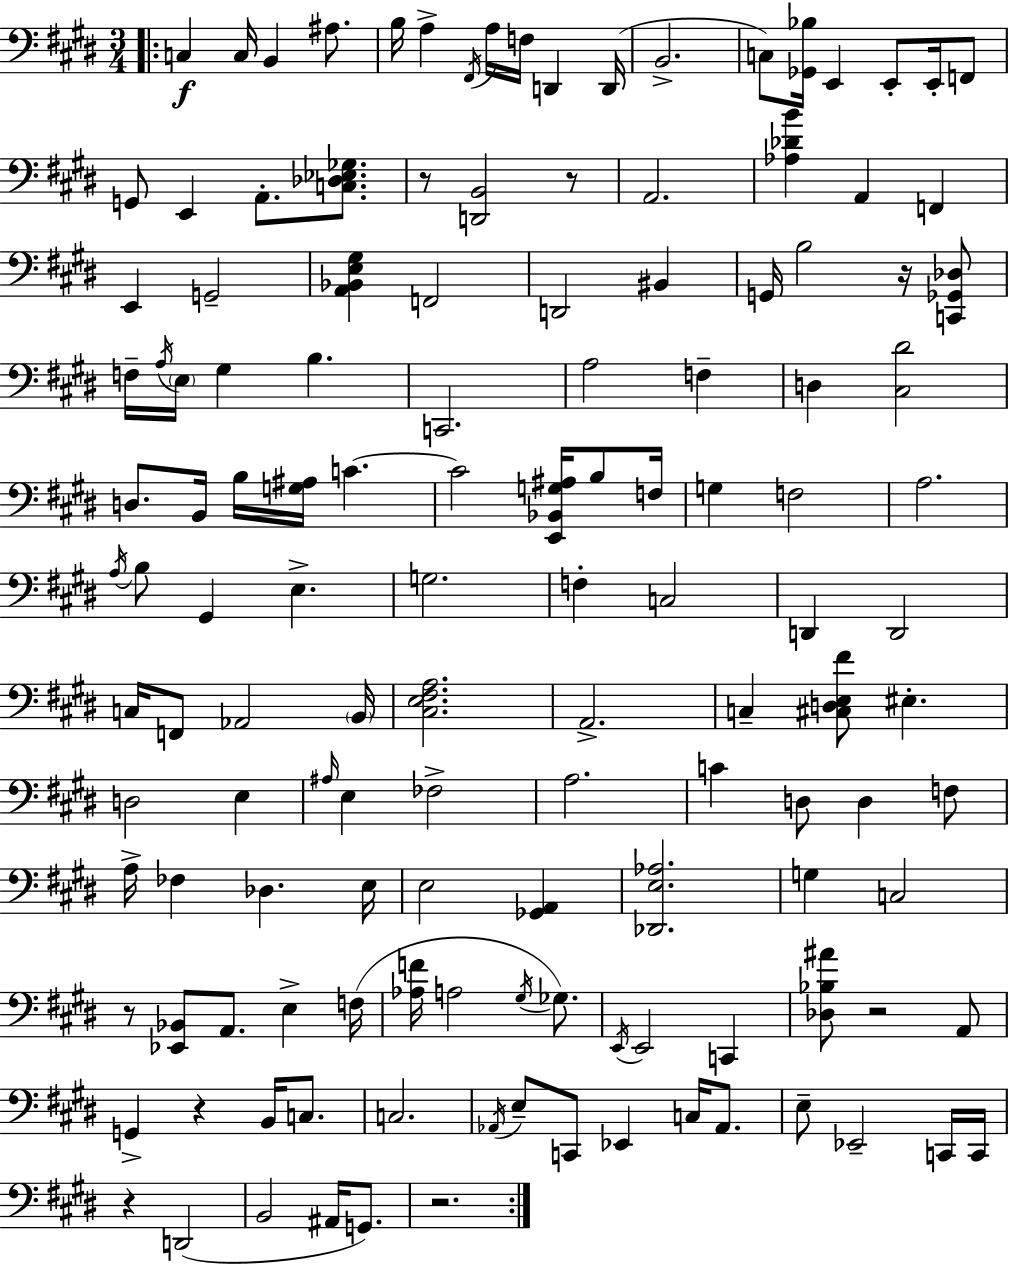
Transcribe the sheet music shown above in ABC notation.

X:1
T:
M:3/4
L:1/8
K:E clef=bass
|: !f!=C,2 =C,/2 B,,2 ^A,3/2 | B,/2 !accent!A,2 {/F,,/2} A,/2 =F,/2 =D,,2 (=D,,/2 | !accent!B,,6 | =C,) [_G,,_B,]/2 E,,2 .E,, .E,,/2 =F,, |
=G,, E,,2 .A,,3/2 [=C,_D,_E,_G,]3/2 | z [=D,,B,,]4 z | A,,6 | [_A,_DB]2 =A,,2 =F,,2 |
E,,2 !tenuto!=G,,4 | [A,,_B,,E,G,]2 =F,,4 | =D,,4 ^B,,2 | =G,,/2 B,4 z/2 [=C,,_G,,_D,] |
!tenuto!=F,/2 {/A,/2} E,/2 G,2 B,3 | =C,,6 | A,4 !tenuto!=F,2 | =D,2 [C,^D]4 |
=D,3/2 B,,/2 B,/2 [=G,^A,]/2 =C3- | =C4 [E,,_B,,=G,^A,]/2 =B, =F,/2 | =G,2 =F,4 | A,6 |
{/A,/2} B, G,,2 !accent!E,3 | =G,6 | .=F,2 =C,4 | =D,,2 =D,,4 |
=C,/2 =F,, _A,,4 B,,/2 | [C,E,F,A,]6 | !accent!A,,6 | !tenuto!=C,2 [^C,=D,E,F] .^E,3 |
=D,4 E,2 | {^A,/2} E,2 !accent!_F,4 | A,6 | =C2 =D, =D,2 =F, |
!accent!A,/2 _F,2 _D,3 E,/2 | E,4 [_G,,A,,]2 | [_D,,E,_A,]6 | =G,2 =C,4 |
z [_E,,_B,,] A,,3/2 !accent!=E,2 (=F,/2 | [_A,=F]/2 =A,4 {/G,/2} _G,3/2) | {/E,,/2} E,,4 =C,,2 | [_D,_B,^A] z4 =A,, |
!accent!=G,,2 z2 B,,/2 =C,3/2 | =C,6 | {/_A,,/2} !tenuto!E, =C,, _E,,2 =C,/2 _A,,3/2 | !tenuto!E, !tenuto!_E,,4 =C,,/2 =C,,/2 |
z2 (=D,,4 | B,,4 ^A,,/2 =G,,3/2) | z6 :|